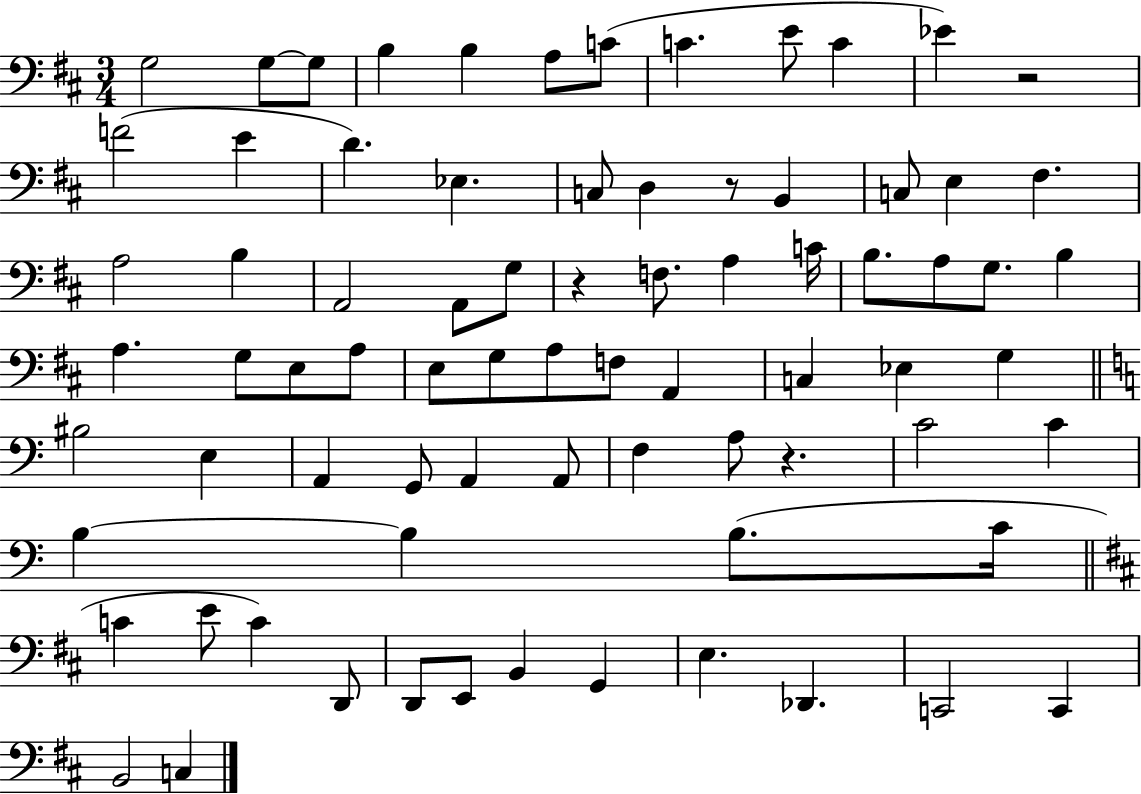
G3/h G3/e G3/e B3/q B3/q A3/e C4/e C4/q. E4/e C4/q Eb4/q R/h F4/h E4/q D4/q. Eb3/q. C3/e D3/q R/e B2/q C3/e E3/q F#3/q. A3/h B3/q A2/h A2/e G3/e R/q F3/e. A3/q C4/s B3/e. A3/e G3/e. B3/q A3/q. G3/e E3/e A3/e E3/e G3/e A3/e F3/e A2/q C3/q Eb3/q G3/q B#3/h E3/q A2/q G2/e A2/q A2/e F3/q A3/e R/q. C4/h C4/q B3/q B3/q B3/e. C4/s C4/q E4/e C4/q D2/e D2/e E2/e B2/q G2/q E3/q. Db2/q. C2/h C2/q B2/h C3/q